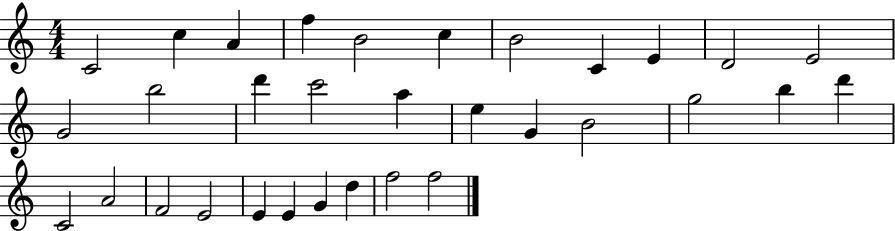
{
  \clef treble
  \numericTimeSignature
  \time 4/4
  \key c \major
  c'2 c''4 a'4 | f''4 b'2 c''4 | b'2 c'4 e'4 | d'2 e'2 | \break g'2 b''2 | d'''4 c'''2 a''4 | e''4 g'4 b'2 | g''2 b''4 d'''4 | \break c'2 a'2 | f'2 e'2 | e'4 e'4 g'4 d''4 | f''2 f''2 | \break \bar "|."
}